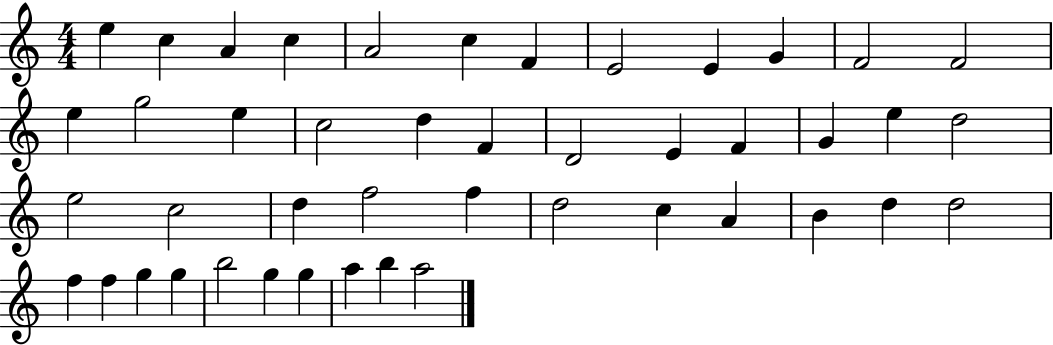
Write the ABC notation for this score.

X:1
T:
M:4/4
L:1/8
K:C
e2 c2 A2 c2 | A4 c2 F2 | E4 E2 G2 | F4 F4 |
e2 g4 e2 | c4 d2 F2 | D4 E2 F2 | G2 e2 d4 |
e4 c4 | d2 f4 f2 | d4 c2 A2 | B2 d2 d4 |
f2 f2 g2 g2 | b4 g2 g2 | a2 b2 a4 |]